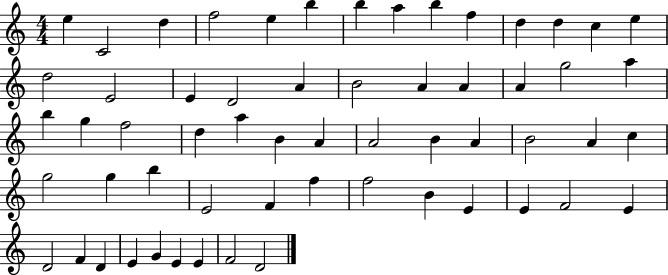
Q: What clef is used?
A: treble